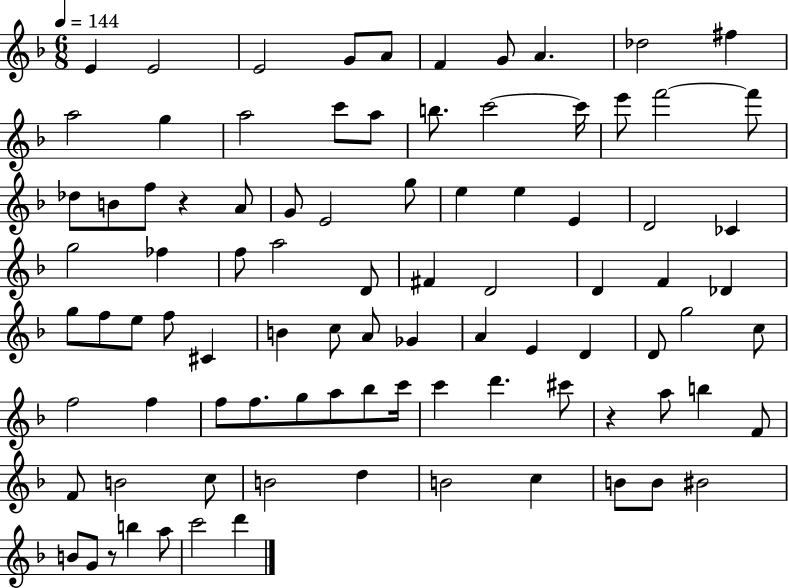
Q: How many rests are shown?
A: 3